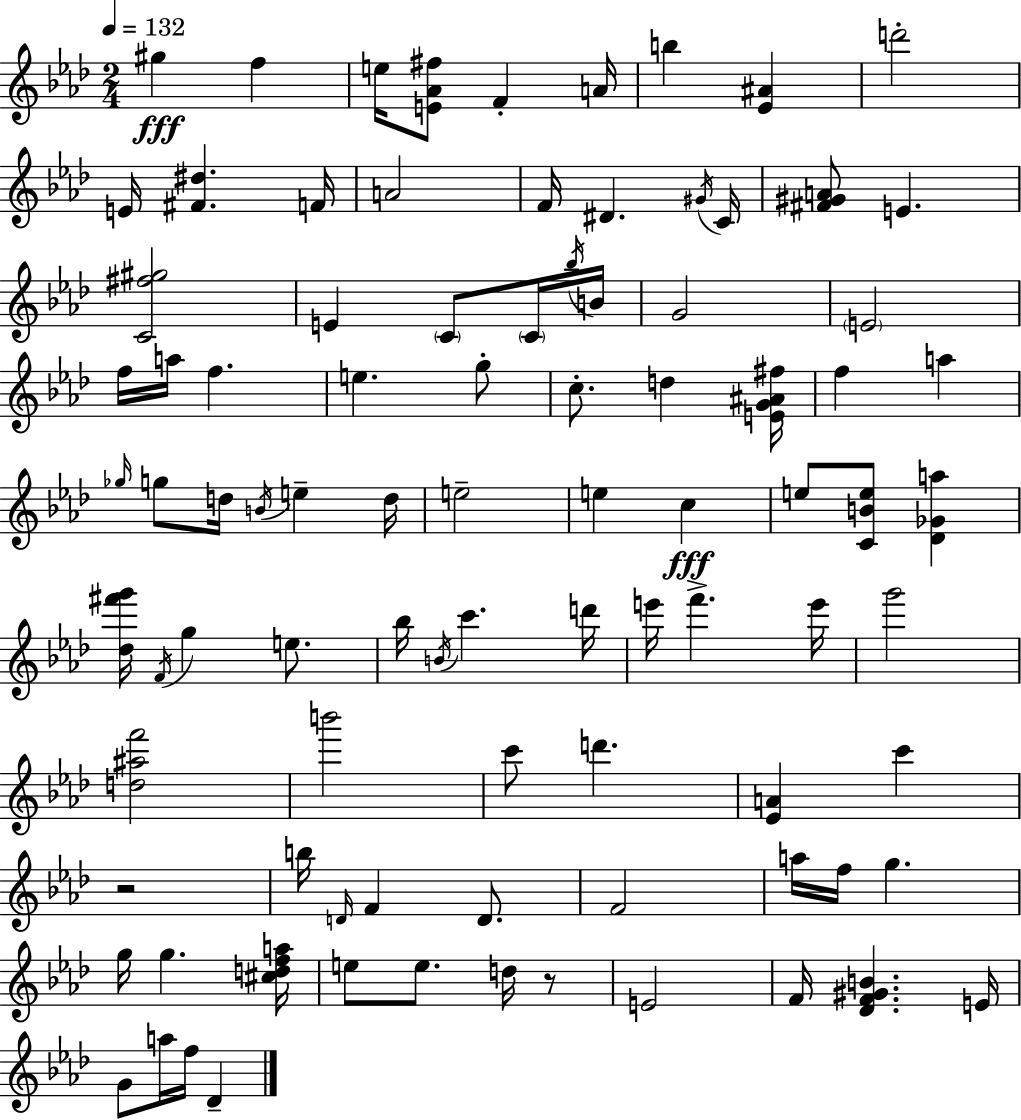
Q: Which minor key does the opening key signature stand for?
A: F minor